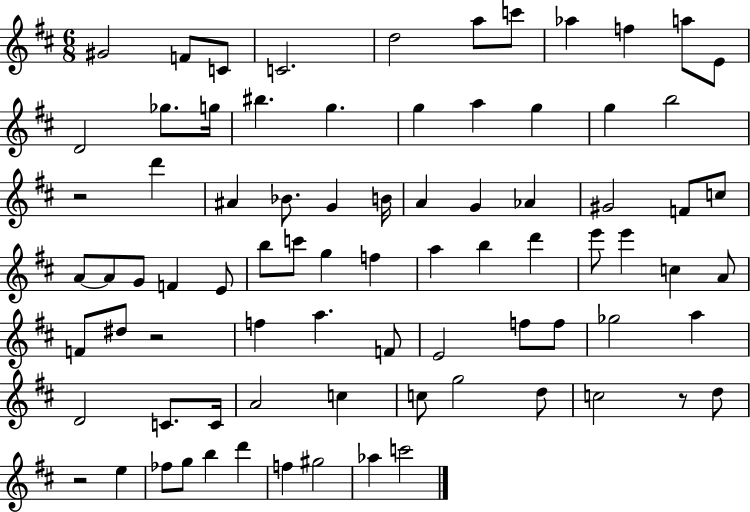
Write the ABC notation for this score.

X:1
T:
M:6/8
L:1/8
K:D
^G4 =F =C | =C6 | d4 a =c' | _a2 =f2 =a E |
D4 _g3/2 =g/2 | ^b3 g3 | g2 a2 g2 | g2 b4 |
z4 d'2 | ^A2 _B3/2 G2 =B/2 | A2 G2 _A2 | ^G4 =F =c |
A- A G =F2 E | b =c' g2 =f2 | a2 b2 d'2 | e' e'2 =c2 A |
=F ^d z4 | =f2 a3 =F | E4 =f =f | _g4 a2 |
D4 =C3/2 =C/2 | A4 =c2 | =c g4 d | =c4 z d |
z4 e2 | _f g b2 d'2 | =f2 ^g4 | _a2 =c'4 |]